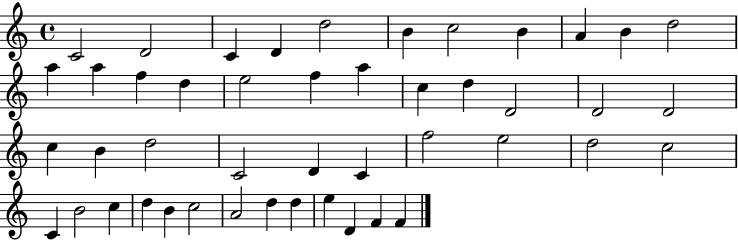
X:1
T:
M:C
L:1/8
K:C
C4 D4 | C2 D2 d4 | B2 c4 B2 | A2 B2 d4 |
a2 a2 f2 d2 | e4 f2 a2 | c2 d2 D4 | D4 D4 |
c2 B2 d4 | C4 D2 C2 | f4 e4 | d4 c4 |
C2 B4 c2 | d2 B2 c4 | A4 d2 d2 | e2 D2 F2 F2 |]